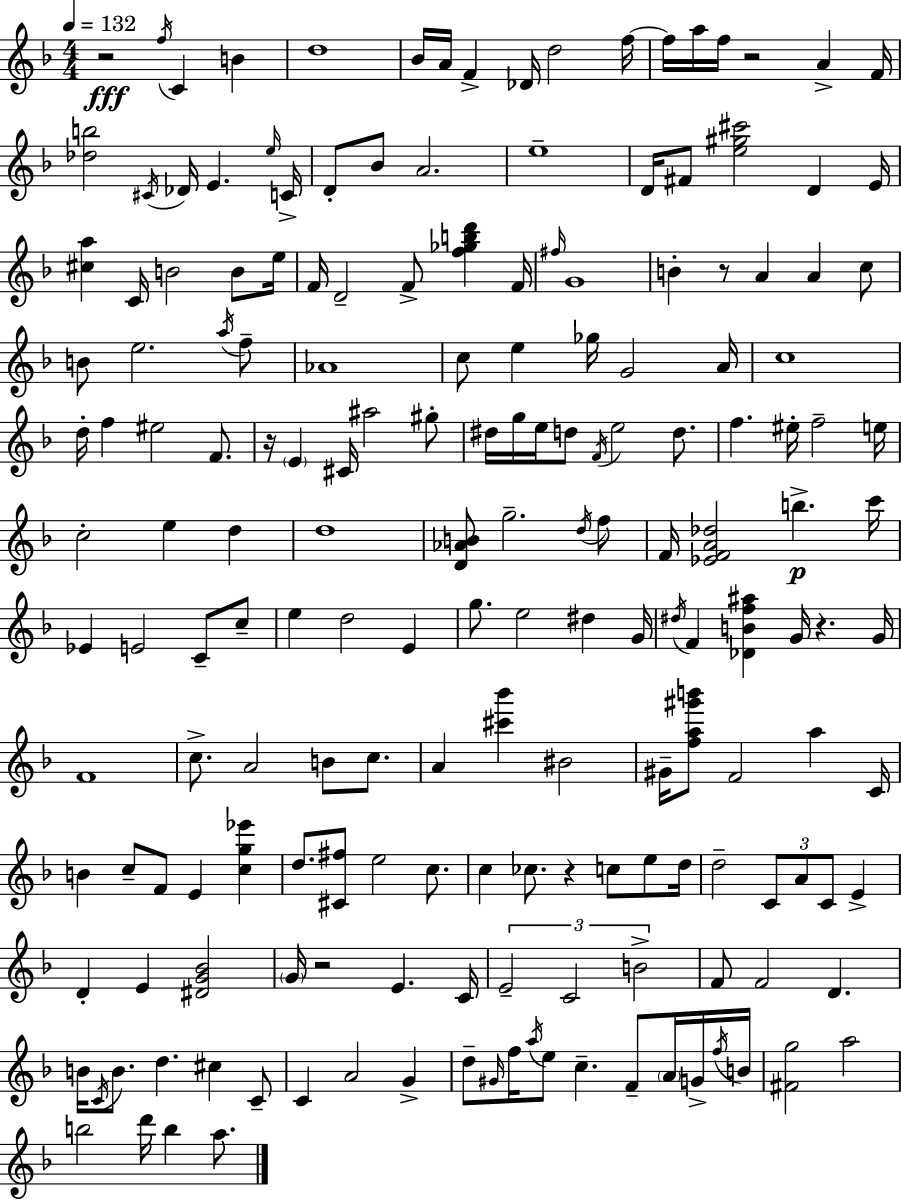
X:1
T:
M:4/4
L:1/8
Q:1/4=132
K:Dm
!fff!z4 {/f/2} C2 =B2 | d8 | B/2 A/2 !accent!F2 _D/2 =d4 f/2- | f/2 a/2 f/2 z4 !accent!A2 F/2 |
[_d=b]4 {/^C/2} _D/2 E3 {e/2} !accent!=C/2 | .D B A6 | !tenuto!e8 | D/2 ^F [e^g^c']4 D2 E/2 |
[^ca]2 =C/2 =B4 =B e/2 | F/2 !tenuto!D4 !accent!F [f_g=bd']2 F/2 | {^f/2} G8 | .=B2 z A2 A2 c |
=B e6 {/a/2} !tenuto!f | _A8 | c e2 _g/2 =G4 A/2 | c8 |
.d/2 f2 ^e4 F3/2 | z/2 E2 ^C/2 ^a4 .^g | ^d/2 g/2 e/2 =d {/F/2} e4 =d3/2 | f3 .^e/2 !tenuto!f4 =e/2 |
.c4 e2 d2 | d8 | [D_A=B] !tenuto!g6 {/d/2} f | F/2 [_EFA_d]4 !p!!accent!=b3 c'/2 |
_E2 =E4 !tenuto!C !tenuto!c | e2 d4 E2 | g3/2 e4 ^d2 G/2 | {/^d/2} F2 [_D=Bf^a]2 G/2 z3 G/2 |
F8 | !accent!c3/2 A4 =B c3/2 | A2 [^c'b']2 ^B4 | !tenuto!^G/2 [fa^g'=b'] F4 a2 C/2 |
=B2 !tenuto!c F E2 [cg_e']2 | d3/2 [^C^f] e4 =c3/2 | c2 _c3/2 z2 =c e d/2 | !tenuto!d4 (3C A C !accent!E2 |
.D2 E2 [^DGB]4 | G/2 z4 E3 C/2 | (3!tenuto!E4 C4 !accent!=B4 | F F4 D3 |
=B/2 {/C/2} =B3/2 d3 ^c2 !tenuto!=C | C2 A4 !accent!G2 | !tenuto!d {^G/2} f/2 {/a/2} e !tenuto!c3 !tenuto!F A/2 !accent!=G/2 {/f/2} =B/2 | [^Fg]4 a4 |
=b4 d'/2 =b2 a3/2 |]